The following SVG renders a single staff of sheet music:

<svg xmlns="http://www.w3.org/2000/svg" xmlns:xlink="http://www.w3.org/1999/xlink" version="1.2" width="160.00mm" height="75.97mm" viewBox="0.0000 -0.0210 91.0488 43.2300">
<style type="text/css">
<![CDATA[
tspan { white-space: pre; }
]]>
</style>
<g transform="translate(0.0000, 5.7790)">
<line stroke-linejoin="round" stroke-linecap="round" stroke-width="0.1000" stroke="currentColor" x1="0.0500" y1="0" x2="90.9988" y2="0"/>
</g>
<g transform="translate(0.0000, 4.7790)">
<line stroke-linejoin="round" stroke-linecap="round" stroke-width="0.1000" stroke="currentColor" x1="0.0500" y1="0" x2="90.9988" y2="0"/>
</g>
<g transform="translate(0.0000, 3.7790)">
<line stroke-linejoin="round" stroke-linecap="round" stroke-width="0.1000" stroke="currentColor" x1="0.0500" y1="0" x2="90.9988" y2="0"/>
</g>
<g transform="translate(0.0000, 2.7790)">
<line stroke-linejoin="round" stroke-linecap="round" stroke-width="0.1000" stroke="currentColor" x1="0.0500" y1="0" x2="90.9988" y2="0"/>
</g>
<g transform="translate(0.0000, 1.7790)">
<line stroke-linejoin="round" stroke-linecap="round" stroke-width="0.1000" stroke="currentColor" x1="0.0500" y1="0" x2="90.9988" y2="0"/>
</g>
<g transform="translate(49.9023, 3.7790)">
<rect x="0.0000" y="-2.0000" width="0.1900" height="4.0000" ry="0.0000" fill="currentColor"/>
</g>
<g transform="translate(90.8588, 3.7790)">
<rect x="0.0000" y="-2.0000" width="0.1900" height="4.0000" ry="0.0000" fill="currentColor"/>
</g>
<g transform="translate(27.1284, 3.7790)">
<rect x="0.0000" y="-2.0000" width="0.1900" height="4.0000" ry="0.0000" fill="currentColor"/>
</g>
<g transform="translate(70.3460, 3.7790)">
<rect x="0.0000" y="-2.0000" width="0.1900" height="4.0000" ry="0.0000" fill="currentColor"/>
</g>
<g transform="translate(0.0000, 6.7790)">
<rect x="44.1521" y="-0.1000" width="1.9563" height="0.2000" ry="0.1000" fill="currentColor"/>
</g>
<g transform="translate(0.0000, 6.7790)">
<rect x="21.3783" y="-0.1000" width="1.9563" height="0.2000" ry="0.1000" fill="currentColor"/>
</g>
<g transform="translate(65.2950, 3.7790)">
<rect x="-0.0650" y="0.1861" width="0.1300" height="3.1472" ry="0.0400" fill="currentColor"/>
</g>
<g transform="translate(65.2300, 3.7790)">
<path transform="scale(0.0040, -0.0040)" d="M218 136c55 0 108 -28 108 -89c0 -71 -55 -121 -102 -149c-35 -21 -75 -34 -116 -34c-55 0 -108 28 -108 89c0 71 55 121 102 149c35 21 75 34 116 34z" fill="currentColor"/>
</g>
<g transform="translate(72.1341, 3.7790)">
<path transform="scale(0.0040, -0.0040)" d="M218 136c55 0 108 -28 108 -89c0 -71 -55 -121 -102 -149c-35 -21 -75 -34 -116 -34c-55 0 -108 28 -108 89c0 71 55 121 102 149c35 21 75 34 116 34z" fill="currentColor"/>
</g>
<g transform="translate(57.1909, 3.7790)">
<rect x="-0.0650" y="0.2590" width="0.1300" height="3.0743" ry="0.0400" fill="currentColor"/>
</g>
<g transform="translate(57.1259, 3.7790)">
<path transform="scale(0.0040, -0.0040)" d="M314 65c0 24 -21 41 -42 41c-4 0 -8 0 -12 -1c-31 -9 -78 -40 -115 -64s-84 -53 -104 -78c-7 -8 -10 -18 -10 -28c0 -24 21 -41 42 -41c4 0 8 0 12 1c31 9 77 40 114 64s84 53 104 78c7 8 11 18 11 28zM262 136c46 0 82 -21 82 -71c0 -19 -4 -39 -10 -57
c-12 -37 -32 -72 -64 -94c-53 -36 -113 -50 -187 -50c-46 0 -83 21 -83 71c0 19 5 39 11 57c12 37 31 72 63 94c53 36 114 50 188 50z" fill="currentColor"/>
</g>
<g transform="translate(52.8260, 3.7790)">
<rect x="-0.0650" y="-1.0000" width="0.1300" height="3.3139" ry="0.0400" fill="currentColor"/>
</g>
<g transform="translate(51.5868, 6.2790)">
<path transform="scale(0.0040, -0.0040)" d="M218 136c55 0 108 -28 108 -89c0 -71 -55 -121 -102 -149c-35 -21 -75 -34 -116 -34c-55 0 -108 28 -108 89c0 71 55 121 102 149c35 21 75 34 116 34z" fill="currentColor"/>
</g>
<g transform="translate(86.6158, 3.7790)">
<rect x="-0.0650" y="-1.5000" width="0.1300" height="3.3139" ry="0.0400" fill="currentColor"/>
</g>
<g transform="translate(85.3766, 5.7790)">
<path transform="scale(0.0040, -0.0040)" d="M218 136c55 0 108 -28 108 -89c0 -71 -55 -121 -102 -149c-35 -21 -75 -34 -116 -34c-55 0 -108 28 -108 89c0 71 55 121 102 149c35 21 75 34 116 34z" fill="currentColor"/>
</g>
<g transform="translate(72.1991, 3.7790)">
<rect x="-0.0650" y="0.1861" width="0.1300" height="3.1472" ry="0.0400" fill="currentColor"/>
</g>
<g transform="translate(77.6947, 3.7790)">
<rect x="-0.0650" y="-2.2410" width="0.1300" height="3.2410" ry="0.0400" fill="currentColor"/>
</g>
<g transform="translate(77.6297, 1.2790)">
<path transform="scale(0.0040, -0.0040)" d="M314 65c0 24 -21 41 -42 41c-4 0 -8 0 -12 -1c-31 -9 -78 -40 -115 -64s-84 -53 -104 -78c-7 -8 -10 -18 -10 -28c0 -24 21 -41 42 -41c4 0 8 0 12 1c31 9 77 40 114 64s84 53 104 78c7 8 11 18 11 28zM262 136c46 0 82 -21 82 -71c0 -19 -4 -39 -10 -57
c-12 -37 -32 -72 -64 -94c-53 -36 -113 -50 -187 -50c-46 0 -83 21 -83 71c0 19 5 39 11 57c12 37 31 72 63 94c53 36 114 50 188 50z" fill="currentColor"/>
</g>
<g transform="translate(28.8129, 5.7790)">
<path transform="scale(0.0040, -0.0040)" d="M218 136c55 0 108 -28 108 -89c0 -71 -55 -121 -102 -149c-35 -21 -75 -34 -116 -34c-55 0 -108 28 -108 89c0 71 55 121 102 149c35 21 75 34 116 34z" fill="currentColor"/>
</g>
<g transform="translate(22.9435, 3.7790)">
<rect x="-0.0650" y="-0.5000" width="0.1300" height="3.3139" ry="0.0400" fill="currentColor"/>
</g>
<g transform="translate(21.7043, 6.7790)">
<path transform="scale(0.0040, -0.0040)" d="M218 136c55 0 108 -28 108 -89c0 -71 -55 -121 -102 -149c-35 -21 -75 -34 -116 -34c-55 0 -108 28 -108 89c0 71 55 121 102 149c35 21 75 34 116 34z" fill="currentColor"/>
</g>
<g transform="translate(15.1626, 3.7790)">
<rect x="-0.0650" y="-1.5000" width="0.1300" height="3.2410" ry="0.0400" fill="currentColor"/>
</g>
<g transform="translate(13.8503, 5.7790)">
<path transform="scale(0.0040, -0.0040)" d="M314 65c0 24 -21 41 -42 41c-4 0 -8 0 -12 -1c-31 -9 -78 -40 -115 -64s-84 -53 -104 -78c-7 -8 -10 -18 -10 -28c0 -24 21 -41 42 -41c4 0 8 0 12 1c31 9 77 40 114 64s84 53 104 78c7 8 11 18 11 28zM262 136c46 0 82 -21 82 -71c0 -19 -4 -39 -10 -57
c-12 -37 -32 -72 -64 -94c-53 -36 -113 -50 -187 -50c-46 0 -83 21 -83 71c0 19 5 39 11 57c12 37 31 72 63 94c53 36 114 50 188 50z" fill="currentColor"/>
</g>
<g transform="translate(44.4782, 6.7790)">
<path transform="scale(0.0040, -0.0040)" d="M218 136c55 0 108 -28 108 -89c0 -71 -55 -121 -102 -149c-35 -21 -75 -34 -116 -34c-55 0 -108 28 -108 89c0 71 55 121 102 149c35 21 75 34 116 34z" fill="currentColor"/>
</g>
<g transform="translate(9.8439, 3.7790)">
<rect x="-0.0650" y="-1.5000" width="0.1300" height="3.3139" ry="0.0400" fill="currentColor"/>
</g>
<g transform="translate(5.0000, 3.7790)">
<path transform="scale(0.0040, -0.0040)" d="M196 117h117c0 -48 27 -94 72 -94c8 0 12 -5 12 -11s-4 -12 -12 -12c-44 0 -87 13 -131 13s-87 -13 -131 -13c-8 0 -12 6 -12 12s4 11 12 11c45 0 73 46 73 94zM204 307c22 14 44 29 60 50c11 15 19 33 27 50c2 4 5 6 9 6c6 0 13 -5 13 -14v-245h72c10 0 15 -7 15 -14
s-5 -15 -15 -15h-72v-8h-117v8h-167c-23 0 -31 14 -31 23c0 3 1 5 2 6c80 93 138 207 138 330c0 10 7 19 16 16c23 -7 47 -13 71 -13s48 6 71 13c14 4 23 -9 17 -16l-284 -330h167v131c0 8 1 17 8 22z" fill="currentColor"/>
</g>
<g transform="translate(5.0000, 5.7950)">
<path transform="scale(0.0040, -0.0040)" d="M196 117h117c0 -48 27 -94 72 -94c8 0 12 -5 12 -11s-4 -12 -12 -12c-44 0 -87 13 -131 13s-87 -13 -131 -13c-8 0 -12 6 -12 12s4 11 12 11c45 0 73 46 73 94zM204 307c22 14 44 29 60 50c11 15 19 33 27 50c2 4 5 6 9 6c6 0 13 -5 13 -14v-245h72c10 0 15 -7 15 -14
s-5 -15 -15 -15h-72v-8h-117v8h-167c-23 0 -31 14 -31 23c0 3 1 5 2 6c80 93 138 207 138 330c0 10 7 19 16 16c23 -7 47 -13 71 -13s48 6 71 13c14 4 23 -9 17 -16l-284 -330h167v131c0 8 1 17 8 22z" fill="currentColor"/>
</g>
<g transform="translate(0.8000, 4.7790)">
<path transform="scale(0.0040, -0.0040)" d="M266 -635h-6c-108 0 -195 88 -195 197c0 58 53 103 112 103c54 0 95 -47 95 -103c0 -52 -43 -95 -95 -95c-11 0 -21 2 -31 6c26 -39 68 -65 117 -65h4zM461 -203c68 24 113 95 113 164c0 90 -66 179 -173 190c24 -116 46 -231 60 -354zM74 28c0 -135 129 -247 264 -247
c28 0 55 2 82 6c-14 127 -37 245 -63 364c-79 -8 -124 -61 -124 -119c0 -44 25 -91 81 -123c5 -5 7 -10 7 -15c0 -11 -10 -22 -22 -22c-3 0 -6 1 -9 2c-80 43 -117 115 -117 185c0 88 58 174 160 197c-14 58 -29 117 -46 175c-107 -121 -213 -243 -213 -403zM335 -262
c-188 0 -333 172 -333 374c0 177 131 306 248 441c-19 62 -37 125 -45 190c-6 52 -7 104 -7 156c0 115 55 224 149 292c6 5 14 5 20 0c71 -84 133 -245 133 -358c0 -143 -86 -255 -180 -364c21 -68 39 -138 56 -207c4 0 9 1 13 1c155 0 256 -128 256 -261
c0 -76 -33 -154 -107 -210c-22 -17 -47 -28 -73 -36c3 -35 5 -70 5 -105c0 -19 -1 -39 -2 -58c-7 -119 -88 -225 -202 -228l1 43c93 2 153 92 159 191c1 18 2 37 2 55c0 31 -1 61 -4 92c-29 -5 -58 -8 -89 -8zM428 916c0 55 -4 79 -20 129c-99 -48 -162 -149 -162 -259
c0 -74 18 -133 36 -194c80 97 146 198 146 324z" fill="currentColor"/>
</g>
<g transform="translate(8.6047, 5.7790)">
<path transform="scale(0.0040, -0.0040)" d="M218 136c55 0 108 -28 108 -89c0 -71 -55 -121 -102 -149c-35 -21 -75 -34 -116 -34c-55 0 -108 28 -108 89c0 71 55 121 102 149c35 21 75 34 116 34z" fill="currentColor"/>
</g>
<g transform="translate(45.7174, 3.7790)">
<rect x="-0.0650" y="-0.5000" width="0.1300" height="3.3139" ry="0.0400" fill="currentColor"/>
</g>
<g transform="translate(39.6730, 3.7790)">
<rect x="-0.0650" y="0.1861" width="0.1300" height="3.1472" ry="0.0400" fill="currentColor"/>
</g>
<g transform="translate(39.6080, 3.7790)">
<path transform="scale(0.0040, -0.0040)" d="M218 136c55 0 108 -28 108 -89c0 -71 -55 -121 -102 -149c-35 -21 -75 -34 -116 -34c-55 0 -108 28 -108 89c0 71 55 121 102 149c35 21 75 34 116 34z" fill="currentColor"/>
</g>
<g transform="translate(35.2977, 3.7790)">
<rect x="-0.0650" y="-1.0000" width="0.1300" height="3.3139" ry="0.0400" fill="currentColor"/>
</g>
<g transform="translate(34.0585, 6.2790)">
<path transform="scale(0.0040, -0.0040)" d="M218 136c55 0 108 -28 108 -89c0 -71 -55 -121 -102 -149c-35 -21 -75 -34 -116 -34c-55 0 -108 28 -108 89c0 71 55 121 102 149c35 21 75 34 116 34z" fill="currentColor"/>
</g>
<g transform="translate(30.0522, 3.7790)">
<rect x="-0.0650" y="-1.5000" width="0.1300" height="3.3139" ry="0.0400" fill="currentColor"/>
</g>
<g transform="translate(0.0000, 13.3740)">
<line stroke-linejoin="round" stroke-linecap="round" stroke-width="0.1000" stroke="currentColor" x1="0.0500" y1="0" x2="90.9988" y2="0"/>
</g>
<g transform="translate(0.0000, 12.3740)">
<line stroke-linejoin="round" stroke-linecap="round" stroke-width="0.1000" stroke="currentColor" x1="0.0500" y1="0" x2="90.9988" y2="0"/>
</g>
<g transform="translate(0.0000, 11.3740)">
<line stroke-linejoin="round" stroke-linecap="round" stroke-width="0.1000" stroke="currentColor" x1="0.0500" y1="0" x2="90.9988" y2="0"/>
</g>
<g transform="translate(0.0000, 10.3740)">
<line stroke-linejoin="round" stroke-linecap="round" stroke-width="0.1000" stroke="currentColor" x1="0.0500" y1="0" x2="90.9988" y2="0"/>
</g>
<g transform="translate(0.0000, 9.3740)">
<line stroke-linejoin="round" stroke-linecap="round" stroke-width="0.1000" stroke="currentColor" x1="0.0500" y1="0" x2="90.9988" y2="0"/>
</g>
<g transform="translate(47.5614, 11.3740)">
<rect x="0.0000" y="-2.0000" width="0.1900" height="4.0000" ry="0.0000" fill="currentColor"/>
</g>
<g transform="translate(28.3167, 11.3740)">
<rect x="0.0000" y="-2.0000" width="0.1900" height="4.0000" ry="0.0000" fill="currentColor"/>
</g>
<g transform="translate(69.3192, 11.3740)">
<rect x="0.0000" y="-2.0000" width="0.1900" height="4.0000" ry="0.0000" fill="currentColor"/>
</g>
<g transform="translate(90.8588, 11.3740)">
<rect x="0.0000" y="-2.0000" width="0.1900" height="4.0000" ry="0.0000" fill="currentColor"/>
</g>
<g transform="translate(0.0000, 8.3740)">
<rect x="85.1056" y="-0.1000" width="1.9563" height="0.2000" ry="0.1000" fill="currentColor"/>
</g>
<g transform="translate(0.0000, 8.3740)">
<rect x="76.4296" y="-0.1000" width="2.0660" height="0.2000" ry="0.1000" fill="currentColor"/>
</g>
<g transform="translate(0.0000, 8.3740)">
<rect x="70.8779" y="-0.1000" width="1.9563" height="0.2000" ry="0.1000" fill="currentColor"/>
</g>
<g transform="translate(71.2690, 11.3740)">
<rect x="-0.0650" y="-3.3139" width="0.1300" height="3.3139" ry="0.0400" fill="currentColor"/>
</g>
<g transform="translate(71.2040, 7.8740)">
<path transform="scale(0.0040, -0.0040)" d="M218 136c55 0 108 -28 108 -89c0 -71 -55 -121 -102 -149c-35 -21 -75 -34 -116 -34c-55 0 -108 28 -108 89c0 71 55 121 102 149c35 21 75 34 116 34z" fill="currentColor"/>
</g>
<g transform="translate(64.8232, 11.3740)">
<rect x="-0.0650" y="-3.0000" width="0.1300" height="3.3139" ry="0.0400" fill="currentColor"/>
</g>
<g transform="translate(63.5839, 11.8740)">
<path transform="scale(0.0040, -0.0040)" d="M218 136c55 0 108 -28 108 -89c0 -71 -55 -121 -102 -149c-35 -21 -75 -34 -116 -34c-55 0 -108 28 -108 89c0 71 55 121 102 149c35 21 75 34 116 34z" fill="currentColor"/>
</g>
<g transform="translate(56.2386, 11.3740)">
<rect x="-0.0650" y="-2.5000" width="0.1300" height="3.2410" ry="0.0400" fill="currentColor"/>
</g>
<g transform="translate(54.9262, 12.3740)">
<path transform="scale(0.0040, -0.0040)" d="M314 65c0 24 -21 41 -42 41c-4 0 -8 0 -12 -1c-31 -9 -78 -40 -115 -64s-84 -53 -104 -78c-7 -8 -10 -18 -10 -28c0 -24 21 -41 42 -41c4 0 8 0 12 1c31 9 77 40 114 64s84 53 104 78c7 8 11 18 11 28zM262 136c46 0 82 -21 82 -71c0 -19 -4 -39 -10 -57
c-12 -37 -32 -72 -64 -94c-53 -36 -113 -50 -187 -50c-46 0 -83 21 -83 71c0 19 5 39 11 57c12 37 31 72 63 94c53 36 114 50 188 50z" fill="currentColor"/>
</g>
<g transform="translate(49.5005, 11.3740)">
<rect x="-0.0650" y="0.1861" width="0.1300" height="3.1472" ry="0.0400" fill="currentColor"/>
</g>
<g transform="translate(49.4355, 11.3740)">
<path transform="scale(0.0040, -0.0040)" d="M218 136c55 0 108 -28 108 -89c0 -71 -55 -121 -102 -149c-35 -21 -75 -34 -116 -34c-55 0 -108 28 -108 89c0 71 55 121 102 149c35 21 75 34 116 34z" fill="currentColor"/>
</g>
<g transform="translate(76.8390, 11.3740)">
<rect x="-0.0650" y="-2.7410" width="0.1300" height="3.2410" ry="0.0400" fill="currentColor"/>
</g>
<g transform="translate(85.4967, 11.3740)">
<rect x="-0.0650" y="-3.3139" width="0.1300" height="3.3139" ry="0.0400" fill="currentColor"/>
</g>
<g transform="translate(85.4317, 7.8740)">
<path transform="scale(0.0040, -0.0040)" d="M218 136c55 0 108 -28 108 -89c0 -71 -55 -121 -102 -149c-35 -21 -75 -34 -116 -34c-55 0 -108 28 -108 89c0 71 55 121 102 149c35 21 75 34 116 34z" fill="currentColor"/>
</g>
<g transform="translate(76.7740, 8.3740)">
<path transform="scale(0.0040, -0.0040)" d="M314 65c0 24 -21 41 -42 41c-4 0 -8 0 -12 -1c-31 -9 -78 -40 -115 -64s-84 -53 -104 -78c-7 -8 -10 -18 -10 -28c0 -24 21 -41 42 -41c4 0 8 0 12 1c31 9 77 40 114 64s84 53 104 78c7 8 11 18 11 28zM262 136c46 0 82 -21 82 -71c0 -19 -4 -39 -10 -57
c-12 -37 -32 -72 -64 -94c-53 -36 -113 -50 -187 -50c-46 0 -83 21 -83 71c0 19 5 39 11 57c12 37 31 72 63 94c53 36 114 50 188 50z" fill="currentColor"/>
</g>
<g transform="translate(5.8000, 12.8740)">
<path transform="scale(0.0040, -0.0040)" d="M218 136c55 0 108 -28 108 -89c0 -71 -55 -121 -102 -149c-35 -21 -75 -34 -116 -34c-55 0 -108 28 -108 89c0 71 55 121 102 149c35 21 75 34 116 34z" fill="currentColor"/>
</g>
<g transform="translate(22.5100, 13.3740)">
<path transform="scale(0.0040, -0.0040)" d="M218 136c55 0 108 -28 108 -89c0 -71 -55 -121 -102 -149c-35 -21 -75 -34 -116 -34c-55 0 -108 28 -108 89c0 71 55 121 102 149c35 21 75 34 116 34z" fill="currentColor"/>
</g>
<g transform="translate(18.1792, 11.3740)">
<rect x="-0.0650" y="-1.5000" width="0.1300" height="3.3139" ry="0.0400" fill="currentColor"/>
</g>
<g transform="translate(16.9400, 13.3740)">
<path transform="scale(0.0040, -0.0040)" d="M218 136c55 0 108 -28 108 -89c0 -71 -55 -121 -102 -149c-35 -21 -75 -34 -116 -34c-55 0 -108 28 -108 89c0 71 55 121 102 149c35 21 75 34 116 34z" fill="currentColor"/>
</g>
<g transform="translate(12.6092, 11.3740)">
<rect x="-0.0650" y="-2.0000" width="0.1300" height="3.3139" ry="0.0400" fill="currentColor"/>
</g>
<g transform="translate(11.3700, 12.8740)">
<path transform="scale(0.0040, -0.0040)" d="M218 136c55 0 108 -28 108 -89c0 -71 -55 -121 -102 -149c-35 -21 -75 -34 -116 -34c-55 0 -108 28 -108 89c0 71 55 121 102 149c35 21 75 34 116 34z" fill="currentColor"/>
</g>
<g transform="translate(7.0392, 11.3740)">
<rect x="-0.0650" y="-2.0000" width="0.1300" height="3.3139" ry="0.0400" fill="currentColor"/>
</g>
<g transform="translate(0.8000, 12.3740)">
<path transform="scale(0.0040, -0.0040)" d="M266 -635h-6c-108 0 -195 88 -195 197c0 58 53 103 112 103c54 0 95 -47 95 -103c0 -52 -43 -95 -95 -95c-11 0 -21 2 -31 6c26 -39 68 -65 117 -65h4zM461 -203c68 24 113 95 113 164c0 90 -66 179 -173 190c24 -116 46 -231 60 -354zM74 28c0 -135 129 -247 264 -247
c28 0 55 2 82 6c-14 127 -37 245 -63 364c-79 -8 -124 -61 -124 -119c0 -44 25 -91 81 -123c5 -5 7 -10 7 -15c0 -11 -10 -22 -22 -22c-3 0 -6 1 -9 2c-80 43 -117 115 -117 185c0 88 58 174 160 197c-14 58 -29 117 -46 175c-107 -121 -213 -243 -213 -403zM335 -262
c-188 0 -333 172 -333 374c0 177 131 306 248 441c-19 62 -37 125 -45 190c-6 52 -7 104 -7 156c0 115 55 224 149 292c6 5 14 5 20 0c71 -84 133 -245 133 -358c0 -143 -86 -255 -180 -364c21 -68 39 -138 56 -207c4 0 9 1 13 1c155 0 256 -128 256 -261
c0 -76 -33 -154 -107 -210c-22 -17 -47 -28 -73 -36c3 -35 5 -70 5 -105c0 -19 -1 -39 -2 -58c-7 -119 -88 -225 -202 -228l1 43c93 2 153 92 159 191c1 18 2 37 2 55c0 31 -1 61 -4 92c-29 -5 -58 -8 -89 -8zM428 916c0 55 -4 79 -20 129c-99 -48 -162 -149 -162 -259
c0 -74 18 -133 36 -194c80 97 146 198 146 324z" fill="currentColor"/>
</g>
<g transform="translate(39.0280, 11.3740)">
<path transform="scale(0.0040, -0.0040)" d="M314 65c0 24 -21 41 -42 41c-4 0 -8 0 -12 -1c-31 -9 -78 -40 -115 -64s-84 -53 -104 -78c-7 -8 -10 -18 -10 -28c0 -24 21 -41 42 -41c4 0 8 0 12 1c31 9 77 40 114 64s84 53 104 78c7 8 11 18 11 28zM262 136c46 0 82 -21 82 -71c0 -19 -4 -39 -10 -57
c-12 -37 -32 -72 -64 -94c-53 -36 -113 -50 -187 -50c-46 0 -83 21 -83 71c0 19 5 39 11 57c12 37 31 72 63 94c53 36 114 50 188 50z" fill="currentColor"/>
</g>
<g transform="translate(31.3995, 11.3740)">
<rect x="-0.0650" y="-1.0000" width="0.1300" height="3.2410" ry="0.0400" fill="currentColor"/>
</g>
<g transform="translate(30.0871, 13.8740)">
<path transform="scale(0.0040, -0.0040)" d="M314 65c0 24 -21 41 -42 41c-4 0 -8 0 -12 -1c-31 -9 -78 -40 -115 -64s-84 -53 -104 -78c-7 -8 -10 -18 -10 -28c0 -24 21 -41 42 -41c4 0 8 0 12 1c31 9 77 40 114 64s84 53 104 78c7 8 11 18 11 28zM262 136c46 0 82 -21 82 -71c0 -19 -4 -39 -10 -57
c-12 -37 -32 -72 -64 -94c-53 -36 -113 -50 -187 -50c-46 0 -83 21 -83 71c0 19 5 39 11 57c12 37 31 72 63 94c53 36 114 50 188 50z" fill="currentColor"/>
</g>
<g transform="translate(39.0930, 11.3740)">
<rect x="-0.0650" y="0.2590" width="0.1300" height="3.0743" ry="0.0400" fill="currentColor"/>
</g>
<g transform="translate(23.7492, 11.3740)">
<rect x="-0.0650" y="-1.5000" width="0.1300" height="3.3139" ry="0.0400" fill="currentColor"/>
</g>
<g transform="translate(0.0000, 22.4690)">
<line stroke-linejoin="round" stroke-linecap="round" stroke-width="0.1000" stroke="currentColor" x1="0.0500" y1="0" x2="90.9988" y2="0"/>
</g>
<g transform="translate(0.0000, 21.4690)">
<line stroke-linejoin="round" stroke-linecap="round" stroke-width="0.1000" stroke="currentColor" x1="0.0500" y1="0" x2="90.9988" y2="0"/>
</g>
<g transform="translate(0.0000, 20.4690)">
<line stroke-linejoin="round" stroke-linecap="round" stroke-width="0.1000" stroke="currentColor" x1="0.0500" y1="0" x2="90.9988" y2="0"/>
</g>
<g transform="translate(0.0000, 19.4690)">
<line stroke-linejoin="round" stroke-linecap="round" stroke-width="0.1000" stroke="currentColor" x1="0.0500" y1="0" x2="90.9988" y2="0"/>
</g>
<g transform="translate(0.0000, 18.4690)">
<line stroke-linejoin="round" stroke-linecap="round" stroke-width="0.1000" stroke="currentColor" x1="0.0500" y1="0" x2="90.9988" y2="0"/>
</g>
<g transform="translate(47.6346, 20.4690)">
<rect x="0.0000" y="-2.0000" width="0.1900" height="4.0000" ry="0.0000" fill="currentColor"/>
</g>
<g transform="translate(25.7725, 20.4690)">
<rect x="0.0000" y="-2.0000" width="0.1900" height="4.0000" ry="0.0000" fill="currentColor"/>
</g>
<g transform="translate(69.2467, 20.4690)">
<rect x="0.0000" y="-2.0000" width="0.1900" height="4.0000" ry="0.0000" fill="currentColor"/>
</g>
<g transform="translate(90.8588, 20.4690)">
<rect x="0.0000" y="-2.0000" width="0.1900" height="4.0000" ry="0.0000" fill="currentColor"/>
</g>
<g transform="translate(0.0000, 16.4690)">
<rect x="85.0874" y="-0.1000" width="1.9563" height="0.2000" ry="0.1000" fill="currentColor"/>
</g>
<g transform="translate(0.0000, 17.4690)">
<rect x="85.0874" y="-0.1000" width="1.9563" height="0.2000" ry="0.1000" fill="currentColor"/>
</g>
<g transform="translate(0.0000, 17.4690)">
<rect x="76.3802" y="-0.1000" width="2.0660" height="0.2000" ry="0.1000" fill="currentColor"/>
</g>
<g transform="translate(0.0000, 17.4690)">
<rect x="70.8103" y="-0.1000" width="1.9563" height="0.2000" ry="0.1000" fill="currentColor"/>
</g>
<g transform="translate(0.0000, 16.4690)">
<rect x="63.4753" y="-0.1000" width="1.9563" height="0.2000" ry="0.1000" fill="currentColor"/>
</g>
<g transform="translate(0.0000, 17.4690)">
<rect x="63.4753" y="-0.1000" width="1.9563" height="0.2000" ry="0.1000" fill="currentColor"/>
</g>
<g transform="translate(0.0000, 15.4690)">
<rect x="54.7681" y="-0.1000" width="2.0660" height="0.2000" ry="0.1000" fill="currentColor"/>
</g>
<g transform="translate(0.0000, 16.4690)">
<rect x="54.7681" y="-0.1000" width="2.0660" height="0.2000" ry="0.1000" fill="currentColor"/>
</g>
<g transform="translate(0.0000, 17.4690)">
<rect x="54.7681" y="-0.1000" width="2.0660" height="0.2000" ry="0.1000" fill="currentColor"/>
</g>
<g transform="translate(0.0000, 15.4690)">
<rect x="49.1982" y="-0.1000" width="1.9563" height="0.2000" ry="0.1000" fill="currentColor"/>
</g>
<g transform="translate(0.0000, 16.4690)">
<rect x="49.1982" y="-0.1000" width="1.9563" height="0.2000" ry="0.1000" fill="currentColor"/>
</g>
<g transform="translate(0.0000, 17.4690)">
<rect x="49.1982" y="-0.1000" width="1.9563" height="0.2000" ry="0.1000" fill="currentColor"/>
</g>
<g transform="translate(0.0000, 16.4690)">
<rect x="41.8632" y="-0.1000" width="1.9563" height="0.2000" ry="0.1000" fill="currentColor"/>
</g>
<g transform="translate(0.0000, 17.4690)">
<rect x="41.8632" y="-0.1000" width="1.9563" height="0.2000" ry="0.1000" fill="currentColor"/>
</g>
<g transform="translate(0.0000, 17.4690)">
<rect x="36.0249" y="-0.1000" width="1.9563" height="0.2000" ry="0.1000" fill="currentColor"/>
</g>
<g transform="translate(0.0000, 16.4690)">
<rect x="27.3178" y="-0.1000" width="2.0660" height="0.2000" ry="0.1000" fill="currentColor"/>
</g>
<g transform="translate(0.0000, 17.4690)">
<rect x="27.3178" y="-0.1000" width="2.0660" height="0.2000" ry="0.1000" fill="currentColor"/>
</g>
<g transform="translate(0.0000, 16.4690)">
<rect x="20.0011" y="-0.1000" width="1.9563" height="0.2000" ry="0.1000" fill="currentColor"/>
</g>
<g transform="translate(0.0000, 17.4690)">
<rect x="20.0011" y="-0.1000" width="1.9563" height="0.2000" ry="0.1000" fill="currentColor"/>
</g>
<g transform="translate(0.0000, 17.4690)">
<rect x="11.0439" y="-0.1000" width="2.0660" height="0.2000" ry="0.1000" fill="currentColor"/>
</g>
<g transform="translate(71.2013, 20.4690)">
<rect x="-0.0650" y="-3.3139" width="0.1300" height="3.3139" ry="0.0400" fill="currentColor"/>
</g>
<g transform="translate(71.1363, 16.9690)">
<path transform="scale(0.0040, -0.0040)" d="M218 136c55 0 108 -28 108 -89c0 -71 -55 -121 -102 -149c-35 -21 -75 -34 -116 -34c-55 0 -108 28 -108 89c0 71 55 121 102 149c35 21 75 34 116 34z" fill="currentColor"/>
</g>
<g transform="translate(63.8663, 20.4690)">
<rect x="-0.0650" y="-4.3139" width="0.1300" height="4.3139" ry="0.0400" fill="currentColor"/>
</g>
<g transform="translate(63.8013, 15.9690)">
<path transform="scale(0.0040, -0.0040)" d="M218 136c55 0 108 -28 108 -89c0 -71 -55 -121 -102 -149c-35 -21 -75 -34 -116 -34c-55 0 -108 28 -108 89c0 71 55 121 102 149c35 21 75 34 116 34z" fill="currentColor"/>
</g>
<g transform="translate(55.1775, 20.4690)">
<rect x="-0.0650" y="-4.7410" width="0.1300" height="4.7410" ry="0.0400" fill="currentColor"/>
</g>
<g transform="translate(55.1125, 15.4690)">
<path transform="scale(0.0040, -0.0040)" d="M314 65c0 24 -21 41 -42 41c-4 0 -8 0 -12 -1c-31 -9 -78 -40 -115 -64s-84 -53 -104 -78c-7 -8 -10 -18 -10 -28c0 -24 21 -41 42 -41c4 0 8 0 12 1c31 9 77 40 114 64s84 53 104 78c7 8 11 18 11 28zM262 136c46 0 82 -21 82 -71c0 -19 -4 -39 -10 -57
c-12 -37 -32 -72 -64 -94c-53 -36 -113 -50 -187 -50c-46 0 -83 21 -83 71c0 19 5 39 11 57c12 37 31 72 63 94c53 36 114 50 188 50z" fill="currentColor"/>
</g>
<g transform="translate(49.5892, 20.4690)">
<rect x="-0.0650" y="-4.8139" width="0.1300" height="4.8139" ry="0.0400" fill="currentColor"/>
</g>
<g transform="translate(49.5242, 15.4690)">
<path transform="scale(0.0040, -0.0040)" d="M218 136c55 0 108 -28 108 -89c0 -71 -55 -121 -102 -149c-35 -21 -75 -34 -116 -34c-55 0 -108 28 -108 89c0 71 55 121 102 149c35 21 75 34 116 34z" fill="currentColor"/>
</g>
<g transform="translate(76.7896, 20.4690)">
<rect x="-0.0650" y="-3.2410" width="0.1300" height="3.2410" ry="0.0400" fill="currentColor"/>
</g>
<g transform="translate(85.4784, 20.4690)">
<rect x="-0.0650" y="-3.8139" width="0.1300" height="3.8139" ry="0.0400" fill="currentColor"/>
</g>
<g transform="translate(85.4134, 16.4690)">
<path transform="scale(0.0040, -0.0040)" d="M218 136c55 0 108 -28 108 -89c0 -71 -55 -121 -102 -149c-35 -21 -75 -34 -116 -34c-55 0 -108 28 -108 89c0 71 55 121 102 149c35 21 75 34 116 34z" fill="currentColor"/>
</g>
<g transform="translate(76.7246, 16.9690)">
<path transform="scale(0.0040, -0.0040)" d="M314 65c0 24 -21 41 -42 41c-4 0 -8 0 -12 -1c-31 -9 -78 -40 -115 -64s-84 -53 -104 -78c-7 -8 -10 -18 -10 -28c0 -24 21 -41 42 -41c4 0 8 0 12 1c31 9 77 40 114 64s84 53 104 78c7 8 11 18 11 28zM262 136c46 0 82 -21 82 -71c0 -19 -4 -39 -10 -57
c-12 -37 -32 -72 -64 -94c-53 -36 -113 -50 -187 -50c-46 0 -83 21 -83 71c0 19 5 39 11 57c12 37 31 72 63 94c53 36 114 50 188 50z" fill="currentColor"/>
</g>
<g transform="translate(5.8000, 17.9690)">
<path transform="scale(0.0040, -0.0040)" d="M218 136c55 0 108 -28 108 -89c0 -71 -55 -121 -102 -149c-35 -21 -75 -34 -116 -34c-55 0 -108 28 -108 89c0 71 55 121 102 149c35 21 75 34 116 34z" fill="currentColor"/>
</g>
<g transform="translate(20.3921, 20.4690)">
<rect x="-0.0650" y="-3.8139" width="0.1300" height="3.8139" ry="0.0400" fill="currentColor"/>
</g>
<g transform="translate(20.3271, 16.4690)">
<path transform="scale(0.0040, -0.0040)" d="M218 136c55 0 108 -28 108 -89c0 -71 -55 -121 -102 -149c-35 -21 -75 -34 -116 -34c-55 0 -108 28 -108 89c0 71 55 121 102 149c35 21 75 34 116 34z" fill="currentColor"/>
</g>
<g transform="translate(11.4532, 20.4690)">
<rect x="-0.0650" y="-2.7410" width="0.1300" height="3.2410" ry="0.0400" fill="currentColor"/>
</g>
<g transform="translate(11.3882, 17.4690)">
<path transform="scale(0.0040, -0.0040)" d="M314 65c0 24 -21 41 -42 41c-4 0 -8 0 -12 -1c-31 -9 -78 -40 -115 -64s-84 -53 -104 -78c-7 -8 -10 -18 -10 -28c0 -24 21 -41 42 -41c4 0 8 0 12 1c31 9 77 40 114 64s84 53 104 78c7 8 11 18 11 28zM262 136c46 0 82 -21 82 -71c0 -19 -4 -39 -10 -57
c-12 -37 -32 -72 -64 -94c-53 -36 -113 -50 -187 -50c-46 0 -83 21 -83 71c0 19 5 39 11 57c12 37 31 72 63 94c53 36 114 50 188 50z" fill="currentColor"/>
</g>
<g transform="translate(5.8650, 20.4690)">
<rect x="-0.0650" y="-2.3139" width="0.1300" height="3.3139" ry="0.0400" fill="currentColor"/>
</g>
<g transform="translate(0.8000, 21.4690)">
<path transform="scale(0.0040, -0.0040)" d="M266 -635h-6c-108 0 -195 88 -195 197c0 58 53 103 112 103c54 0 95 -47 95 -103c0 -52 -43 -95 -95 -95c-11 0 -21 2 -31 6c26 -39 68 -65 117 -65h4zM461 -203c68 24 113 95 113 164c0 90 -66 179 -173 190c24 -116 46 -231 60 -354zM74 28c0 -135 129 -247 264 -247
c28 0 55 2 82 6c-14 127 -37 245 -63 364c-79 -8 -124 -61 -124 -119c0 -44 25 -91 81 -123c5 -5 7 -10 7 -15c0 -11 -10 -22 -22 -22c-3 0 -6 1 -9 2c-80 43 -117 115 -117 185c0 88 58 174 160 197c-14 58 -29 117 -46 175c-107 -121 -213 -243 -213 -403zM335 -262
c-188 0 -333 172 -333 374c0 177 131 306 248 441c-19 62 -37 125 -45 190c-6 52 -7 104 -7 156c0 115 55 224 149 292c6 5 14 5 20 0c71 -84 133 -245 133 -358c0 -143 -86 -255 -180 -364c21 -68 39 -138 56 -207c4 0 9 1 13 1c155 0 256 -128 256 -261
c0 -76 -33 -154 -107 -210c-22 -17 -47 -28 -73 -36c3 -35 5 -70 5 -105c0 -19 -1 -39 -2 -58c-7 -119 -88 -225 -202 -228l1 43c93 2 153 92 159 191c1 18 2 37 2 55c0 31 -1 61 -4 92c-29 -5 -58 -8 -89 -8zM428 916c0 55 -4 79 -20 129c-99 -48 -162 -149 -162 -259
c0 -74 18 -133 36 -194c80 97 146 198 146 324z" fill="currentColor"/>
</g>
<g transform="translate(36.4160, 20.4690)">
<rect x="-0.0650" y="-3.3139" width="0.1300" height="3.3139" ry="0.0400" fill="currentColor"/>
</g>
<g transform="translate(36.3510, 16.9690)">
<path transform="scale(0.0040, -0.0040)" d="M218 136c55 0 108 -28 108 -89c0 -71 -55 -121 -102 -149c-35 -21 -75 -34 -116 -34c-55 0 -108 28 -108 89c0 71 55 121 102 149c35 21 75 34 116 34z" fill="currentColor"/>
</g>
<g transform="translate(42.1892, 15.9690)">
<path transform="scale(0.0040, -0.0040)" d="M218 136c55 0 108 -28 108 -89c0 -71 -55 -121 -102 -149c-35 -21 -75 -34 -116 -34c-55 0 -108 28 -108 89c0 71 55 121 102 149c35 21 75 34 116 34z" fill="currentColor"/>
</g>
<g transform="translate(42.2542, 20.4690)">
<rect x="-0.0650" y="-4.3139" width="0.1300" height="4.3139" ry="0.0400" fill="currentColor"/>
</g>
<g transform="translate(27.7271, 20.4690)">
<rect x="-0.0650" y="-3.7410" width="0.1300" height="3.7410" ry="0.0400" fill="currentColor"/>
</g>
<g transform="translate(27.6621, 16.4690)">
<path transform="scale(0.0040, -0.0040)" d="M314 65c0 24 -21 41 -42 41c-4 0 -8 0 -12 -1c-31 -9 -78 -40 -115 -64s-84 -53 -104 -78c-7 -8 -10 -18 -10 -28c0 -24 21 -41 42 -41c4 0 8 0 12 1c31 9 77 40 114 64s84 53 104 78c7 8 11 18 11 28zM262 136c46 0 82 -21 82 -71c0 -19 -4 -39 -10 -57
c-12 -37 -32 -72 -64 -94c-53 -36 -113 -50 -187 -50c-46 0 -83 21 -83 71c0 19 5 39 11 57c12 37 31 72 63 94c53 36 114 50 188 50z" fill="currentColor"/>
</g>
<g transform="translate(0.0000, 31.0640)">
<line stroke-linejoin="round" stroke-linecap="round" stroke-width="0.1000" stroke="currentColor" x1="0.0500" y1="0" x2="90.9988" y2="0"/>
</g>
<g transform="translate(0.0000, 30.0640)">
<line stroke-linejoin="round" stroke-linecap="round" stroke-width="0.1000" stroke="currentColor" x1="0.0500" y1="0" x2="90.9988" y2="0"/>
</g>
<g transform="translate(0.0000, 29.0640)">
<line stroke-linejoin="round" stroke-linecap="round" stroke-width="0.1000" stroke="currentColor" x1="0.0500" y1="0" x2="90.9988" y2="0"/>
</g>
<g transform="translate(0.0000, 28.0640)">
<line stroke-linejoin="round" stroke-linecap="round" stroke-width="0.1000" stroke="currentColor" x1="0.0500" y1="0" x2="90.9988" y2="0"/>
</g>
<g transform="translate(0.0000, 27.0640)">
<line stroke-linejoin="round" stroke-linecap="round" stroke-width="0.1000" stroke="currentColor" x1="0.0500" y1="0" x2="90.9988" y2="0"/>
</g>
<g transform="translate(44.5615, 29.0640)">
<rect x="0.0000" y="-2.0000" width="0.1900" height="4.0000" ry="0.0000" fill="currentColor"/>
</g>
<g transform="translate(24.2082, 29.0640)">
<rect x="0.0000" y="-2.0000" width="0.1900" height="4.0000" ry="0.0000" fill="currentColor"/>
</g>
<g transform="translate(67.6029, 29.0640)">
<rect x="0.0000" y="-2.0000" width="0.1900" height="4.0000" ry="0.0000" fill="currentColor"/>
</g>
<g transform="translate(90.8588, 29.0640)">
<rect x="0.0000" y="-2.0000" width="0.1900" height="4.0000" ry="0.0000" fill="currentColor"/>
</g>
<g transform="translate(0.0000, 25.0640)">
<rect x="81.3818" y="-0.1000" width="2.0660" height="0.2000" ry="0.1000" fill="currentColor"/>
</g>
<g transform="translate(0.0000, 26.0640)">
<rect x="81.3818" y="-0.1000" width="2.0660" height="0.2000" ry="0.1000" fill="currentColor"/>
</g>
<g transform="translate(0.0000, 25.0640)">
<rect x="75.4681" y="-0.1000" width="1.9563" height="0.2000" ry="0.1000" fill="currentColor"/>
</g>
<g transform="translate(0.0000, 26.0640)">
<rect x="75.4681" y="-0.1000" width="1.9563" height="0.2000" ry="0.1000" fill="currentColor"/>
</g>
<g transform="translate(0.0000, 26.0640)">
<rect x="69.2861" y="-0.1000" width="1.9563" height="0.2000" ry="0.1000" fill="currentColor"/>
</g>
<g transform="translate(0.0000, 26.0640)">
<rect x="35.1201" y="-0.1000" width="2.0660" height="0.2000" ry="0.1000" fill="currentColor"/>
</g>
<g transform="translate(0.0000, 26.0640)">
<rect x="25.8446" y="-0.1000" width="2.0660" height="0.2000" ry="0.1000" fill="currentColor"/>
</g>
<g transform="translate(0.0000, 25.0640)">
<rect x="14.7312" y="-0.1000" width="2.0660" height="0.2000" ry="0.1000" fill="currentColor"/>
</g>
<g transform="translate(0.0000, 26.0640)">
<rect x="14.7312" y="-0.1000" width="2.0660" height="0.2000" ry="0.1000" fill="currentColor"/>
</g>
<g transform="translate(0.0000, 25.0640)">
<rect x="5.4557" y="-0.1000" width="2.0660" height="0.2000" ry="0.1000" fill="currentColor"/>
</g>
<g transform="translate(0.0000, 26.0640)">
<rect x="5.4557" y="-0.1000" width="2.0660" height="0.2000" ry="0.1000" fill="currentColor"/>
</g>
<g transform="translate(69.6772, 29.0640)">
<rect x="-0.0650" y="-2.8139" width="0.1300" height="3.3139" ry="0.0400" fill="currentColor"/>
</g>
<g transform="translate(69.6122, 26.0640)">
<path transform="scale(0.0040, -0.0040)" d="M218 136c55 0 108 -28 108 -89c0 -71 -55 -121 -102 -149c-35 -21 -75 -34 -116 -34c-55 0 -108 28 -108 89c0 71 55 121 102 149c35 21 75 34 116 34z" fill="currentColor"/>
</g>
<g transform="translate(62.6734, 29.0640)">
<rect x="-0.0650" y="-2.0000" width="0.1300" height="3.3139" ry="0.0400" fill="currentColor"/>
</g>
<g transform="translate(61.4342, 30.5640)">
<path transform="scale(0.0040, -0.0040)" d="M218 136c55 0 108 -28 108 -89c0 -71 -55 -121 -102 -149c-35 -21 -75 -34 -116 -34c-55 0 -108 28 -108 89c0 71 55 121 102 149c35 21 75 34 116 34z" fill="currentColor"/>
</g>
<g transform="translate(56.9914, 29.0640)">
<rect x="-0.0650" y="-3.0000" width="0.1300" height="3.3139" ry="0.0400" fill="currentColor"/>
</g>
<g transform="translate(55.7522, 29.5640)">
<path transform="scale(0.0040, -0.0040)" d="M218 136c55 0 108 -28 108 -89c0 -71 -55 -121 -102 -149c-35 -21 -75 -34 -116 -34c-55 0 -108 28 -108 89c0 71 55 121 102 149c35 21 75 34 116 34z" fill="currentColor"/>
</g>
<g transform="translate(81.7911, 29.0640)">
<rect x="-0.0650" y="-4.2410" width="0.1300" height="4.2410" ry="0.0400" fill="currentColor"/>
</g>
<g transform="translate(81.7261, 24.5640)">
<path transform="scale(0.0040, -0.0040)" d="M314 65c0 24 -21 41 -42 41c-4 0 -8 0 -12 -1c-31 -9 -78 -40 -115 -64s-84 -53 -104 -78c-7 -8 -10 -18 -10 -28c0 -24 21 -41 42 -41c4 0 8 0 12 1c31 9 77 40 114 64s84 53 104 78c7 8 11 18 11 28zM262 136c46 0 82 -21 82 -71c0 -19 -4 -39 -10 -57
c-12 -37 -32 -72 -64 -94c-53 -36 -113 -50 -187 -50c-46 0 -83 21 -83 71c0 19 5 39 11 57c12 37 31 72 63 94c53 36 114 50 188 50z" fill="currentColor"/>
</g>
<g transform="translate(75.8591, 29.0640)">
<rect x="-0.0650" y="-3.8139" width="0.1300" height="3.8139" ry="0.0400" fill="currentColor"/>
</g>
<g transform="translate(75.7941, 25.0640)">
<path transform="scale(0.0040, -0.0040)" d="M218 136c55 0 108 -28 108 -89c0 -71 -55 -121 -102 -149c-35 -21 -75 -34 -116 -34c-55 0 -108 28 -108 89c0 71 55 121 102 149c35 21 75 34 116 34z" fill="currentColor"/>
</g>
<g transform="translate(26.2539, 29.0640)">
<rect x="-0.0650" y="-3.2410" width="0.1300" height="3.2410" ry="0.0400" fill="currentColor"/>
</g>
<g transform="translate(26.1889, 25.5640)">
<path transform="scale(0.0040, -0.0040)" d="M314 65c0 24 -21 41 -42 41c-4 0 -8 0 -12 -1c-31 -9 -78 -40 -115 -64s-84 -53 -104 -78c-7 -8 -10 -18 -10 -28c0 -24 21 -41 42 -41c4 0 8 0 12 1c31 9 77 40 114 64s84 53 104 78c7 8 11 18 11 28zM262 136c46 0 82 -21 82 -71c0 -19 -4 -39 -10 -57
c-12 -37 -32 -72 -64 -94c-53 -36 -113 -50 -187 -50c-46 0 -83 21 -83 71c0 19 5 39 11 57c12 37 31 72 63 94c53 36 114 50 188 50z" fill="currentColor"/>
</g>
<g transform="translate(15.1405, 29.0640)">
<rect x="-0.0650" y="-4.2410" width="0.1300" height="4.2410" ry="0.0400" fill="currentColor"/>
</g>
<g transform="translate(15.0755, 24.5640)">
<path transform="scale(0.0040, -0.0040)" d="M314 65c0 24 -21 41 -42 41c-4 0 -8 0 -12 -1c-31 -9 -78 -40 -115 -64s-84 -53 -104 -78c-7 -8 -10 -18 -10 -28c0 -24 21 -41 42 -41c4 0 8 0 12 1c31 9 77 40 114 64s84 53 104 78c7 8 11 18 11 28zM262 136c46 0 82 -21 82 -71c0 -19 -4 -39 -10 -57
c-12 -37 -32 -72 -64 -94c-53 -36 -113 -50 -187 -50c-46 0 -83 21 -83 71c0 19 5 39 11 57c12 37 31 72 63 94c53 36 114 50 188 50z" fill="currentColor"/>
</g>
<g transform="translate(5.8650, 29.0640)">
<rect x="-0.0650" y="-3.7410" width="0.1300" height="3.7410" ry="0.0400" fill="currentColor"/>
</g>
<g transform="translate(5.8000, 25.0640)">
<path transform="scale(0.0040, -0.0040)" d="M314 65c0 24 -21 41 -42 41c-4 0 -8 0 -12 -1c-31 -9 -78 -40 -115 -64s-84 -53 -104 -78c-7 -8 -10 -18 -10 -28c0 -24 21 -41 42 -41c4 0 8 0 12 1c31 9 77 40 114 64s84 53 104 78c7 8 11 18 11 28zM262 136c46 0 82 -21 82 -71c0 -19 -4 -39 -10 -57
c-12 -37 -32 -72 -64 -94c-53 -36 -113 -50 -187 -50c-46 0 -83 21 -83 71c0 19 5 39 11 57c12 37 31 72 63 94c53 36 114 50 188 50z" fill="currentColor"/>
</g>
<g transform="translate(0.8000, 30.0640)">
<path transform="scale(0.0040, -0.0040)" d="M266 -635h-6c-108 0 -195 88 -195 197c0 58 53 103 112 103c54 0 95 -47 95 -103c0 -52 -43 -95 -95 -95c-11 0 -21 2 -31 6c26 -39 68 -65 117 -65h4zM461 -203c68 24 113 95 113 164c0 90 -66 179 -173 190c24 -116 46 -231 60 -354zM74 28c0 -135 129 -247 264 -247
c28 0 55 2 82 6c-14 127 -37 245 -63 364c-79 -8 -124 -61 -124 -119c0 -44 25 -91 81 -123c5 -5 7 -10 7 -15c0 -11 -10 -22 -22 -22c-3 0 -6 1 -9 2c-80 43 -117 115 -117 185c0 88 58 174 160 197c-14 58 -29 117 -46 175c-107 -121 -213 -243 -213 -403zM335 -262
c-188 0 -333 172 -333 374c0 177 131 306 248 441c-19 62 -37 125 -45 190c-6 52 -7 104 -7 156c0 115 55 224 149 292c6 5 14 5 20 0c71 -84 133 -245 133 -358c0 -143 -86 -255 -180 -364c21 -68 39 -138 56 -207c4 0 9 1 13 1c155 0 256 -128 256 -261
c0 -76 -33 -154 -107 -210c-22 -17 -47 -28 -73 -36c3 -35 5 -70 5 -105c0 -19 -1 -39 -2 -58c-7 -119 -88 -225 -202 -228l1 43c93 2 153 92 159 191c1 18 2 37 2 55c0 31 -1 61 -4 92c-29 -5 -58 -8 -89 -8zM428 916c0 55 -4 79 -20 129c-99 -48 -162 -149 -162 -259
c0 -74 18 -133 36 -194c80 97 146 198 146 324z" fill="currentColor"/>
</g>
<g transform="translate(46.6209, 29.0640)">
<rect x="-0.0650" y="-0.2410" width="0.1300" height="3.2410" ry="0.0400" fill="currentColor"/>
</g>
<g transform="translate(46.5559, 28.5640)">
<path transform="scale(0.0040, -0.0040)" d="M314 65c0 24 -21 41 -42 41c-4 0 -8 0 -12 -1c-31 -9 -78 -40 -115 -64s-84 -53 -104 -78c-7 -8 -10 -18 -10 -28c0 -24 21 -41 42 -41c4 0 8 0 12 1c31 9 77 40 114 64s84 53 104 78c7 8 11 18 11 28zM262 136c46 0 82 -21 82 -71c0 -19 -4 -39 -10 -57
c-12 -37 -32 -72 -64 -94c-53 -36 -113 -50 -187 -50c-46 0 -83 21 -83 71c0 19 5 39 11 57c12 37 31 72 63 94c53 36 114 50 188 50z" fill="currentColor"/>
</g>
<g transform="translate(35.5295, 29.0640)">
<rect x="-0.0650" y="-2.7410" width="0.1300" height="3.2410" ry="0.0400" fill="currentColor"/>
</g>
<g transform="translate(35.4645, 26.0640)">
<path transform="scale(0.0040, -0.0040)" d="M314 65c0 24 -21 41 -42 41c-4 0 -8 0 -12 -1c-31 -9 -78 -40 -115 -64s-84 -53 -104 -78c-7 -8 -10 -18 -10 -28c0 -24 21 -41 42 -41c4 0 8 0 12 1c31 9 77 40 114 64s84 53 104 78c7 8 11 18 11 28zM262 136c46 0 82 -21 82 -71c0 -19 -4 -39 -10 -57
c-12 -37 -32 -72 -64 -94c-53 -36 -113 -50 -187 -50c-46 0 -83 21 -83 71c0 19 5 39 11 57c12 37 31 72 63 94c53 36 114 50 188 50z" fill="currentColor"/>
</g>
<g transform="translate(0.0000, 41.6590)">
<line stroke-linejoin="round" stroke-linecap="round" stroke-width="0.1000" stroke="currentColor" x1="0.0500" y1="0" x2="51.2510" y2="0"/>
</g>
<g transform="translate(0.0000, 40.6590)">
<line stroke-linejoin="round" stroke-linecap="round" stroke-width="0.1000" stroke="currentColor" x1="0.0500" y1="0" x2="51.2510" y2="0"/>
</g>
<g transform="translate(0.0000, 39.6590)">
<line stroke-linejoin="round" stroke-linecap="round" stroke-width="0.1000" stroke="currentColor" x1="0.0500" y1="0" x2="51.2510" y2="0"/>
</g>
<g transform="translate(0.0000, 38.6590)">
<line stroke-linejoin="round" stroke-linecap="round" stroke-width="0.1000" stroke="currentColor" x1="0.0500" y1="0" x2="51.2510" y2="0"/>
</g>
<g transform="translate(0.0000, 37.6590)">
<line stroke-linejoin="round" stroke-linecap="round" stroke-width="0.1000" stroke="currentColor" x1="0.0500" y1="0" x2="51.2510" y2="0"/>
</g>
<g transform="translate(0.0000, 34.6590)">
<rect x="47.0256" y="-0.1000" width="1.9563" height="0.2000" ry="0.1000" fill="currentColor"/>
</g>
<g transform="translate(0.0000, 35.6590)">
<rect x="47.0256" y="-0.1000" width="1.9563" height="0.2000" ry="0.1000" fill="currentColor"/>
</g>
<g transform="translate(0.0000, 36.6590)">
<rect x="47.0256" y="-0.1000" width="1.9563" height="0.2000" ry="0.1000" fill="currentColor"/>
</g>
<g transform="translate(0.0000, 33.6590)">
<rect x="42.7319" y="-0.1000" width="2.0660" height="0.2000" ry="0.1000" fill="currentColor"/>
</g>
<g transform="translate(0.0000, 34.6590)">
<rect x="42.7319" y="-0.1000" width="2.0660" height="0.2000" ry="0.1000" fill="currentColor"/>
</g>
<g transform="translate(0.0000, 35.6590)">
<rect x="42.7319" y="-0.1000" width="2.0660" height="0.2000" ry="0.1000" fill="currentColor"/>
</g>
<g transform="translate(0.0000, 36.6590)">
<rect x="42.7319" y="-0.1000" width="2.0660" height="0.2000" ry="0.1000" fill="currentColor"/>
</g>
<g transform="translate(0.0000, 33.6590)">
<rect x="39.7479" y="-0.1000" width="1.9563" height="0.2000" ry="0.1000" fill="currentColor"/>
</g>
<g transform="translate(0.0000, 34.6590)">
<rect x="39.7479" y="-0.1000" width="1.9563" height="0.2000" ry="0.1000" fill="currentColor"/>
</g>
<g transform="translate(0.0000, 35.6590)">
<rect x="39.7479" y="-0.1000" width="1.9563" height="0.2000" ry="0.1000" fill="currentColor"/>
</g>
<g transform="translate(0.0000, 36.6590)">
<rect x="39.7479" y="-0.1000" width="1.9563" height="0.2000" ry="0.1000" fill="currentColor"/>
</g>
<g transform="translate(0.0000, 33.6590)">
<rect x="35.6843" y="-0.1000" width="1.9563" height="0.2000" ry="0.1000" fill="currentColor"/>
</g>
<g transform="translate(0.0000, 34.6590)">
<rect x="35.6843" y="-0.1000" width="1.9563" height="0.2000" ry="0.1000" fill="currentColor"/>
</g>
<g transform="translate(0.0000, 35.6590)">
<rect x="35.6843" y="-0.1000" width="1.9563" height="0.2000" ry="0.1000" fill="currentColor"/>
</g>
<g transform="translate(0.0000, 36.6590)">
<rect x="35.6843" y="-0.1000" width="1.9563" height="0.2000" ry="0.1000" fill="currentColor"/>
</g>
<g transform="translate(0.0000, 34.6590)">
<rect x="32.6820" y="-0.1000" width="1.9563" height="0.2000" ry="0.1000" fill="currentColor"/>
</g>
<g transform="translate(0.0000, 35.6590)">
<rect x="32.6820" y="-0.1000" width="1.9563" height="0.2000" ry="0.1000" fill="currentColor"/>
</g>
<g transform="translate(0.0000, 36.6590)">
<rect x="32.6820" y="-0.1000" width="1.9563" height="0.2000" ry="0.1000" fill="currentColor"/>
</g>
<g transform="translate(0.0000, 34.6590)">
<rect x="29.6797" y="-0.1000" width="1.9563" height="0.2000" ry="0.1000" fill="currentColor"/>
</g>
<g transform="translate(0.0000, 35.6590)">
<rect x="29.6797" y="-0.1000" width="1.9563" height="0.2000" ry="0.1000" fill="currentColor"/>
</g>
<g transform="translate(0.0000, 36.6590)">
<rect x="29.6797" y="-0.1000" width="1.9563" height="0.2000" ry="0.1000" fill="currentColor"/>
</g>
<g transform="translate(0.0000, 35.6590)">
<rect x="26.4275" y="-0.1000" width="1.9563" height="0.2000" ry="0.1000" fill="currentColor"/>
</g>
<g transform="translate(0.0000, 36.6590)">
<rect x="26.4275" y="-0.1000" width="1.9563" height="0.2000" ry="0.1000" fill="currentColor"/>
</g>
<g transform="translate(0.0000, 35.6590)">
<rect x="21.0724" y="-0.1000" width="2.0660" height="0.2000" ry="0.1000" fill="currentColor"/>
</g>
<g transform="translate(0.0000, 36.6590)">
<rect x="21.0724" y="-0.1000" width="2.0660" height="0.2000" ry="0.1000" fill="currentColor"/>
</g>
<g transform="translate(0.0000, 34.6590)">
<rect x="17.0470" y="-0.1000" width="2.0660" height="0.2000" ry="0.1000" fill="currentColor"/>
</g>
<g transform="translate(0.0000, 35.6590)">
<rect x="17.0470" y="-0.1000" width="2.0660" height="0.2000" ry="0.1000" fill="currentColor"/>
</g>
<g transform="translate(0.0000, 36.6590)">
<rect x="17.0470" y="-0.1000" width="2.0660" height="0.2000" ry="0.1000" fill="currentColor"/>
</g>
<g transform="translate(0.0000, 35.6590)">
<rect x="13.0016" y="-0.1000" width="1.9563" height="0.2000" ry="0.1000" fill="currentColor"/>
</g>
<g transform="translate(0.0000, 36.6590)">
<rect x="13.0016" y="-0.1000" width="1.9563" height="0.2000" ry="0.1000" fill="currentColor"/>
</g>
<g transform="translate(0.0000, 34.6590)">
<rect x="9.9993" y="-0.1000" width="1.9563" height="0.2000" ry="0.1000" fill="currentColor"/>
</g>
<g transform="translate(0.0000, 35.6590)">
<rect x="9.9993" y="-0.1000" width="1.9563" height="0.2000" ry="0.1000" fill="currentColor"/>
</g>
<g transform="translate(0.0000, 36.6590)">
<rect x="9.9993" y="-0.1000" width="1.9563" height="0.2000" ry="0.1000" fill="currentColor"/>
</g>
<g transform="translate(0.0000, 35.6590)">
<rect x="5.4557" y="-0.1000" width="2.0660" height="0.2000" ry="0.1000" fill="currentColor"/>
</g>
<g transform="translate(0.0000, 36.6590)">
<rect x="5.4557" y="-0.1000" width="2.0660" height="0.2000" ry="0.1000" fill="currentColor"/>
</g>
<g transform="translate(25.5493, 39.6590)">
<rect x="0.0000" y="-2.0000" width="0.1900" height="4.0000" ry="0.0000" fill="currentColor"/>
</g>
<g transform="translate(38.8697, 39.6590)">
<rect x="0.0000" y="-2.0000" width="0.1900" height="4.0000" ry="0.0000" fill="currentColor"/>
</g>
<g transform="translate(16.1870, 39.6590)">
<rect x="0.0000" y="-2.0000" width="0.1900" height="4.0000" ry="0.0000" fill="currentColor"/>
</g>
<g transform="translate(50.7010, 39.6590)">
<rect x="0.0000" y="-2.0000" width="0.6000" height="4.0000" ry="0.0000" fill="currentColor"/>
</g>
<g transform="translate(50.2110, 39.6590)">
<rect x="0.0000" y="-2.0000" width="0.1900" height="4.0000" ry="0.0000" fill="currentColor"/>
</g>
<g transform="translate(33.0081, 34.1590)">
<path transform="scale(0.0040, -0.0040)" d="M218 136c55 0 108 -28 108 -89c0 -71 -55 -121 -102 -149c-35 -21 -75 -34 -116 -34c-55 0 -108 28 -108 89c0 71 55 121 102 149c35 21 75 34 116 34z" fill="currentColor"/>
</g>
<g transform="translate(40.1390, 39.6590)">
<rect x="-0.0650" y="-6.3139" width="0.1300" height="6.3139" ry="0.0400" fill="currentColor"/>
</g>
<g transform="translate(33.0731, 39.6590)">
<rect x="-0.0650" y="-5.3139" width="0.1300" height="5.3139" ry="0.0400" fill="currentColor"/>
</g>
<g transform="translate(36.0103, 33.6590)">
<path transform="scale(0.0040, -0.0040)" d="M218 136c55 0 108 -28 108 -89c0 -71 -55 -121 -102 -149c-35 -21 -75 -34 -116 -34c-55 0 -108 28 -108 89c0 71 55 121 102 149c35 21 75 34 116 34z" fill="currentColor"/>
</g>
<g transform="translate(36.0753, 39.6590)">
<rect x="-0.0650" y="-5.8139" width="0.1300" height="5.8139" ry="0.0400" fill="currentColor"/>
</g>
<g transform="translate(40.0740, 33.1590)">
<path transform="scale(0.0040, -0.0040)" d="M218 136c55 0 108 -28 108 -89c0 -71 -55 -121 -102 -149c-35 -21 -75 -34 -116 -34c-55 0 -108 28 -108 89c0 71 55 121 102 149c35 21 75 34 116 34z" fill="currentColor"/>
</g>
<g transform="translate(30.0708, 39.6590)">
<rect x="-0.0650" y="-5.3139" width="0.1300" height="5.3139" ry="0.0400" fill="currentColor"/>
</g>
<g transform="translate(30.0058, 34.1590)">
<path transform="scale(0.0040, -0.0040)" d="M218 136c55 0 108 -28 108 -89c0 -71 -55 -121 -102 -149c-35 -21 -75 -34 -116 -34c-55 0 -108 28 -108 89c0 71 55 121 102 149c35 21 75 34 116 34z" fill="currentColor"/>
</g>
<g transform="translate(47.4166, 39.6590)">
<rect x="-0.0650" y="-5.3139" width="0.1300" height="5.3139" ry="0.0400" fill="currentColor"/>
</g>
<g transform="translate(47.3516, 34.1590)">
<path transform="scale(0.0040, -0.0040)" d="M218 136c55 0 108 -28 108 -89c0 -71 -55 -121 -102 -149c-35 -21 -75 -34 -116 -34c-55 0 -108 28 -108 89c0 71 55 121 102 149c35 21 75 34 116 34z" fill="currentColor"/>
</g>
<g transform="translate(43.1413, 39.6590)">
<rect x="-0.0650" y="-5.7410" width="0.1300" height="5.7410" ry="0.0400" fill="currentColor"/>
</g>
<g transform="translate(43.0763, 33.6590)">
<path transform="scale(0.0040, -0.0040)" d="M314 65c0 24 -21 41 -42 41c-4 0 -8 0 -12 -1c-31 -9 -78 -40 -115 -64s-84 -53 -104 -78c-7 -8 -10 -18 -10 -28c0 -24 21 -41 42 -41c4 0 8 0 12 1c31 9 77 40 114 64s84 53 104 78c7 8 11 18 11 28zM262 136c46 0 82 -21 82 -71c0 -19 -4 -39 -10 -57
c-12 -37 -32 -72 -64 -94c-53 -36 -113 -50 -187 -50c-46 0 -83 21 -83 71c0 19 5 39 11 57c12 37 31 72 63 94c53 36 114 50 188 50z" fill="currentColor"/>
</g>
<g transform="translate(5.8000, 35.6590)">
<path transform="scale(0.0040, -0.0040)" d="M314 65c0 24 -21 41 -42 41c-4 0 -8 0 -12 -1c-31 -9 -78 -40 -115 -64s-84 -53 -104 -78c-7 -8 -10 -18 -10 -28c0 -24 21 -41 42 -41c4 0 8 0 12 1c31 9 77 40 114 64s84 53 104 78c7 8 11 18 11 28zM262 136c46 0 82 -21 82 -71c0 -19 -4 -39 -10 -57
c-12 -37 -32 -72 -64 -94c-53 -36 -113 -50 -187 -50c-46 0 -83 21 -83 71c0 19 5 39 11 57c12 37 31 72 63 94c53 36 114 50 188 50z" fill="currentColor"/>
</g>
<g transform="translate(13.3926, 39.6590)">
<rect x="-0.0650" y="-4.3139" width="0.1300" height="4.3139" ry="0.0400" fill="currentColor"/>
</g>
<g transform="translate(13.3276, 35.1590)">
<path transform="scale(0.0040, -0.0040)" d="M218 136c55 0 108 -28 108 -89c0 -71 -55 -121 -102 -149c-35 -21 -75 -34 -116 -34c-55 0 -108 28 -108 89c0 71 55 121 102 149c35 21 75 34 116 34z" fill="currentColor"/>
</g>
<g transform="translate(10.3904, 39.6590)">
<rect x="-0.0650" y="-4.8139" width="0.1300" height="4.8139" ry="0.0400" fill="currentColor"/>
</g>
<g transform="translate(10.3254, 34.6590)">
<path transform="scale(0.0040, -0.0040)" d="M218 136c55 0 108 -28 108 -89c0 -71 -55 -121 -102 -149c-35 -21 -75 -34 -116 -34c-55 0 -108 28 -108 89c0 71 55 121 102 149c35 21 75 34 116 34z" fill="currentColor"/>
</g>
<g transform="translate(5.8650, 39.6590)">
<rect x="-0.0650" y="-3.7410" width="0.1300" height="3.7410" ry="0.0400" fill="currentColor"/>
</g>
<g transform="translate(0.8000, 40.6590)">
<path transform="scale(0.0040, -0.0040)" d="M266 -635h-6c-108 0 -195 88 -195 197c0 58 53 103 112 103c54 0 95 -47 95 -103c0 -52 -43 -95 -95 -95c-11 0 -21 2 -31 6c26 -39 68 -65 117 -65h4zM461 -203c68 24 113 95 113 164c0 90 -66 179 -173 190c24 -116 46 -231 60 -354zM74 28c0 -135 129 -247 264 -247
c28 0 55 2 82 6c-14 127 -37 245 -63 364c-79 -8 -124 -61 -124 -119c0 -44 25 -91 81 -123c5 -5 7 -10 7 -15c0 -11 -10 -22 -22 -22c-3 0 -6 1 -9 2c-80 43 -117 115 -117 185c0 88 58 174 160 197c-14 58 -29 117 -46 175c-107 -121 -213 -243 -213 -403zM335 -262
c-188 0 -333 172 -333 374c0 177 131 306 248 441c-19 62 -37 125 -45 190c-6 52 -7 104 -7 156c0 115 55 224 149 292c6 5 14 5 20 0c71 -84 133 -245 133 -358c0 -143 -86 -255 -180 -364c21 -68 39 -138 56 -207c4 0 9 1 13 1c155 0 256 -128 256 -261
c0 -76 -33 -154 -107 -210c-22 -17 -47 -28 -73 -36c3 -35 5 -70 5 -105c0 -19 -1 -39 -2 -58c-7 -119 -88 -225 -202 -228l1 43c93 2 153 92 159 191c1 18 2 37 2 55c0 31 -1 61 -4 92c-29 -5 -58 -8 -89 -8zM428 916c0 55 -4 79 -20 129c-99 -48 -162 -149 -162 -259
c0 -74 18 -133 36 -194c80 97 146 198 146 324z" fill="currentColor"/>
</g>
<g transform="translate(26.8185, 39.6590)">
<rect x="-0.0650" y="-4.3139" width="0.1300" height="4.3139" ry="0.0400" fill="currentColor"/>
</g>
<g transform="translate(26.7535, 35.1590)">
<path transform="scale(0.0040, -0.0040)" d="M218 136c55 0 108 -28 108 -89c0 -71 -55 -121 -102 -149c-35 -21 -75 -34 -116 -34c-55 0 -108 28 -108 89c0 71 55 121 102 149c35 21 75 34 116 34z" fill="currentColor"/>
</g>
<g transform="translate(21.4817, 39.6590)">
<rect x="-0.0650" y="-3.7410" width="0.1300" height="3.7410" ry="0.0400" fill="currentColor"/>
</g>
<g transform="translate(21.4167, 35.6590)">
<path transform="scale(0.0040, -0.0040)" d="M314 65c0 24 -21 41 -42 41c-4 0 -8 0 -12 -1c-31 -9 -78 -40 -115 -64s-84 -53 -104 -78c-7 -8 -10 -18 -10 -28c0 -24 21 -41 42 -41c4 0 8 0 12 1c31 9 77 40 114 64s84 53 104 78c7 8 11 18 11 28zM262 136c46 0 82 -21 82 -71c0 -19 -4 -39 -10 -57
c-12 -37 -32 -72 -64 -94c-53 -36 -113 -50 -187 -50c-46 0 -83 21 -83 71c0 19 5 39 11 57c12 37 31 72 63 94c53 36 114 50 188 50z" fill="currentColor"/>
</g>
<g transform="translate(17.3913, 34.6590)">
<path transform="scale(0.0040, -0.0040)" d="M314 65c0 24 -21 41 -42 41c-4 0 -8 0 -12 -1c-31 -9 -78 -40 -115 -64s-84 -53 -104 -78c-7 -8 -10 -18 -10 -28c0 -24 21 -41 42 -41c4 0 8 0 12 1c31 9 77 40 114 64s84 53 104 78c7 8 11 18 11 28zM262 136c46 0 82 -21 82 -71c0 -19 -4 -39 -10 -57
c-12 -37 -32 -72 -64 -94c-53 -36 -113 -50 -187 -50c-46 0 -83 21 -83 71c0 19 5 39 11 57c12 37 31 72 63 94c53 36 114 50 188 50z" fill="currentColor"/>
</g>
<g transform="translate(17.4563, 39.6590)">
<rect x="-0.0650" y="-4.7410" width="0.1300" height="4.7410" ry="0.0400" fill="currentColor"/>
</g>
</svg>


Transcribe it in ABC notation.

X:1
T:
M:4/4
L:1/8
K:C
E2 E4 C2 | E2 D2 B2 C2 | D2 B4 B2 | B2 g4 E2 |
F2 F2 E2 E2 | D4 B4 | B2 G4 A2 | b2 a4 b2 |
g2 a4 c'2 | c'4 b2 d'2 | e'2 e'4 d'2 | b2 b4 c'2 |
c'4 d'4 | b4 a4 | c4 A2 F2 | a2 c'2 d'4 |
c'4 e'2 d'2 | e'4 c'4 | d'2 f'2 f'2 g'2 | a'2 g'4 f'2 |]